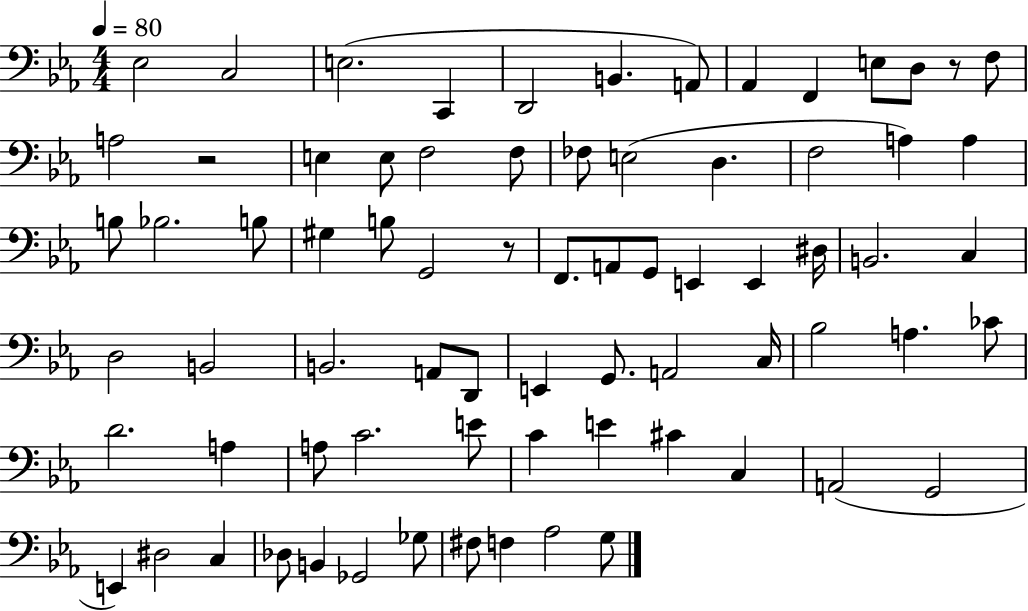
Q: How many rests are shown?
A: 3